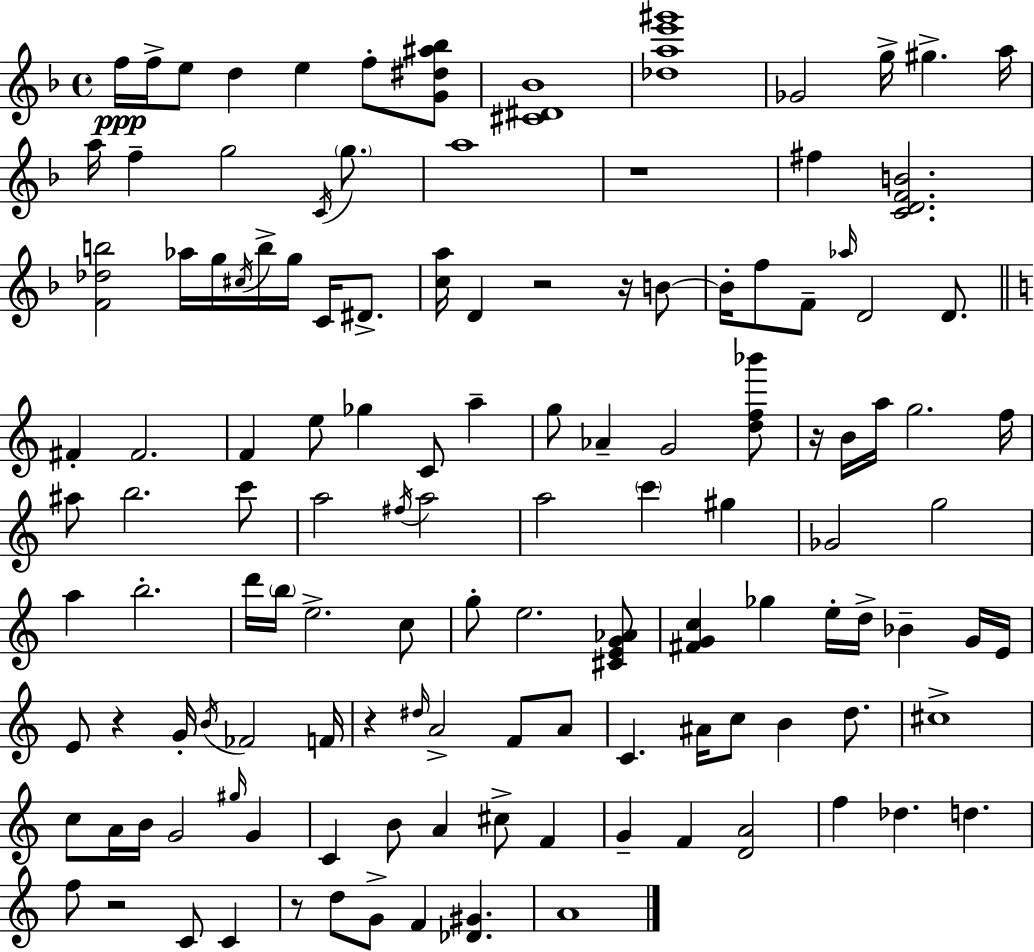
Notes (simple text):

F5/s F5/s E5/e D5/q E5/q F5/e [G4,D#5,A#5,Bb5]/e [C#4,D#4,Bb4]/w [Db5,A5,E6,G#6]/w Gb4/h G5/s G#5/q. A5/s A5/s F5/q G5/h {C4/s} G5/e. A5/w R/w F#5/q [C4,D4,F4,B4]/h. [F4,Db5,B5]/h Ab5/s G5/s {C#5/s} B5/s G5/s C4/s D#4/e. [C5,A5]/s D4/q R/h R/s B4/e B4/s F5/e F4/e {Ab5/s} D4/h D4/e. F#4/q F#4/h. F4/q E5/e Gb5/q C4/e A5/q G5/e Ab4/q G4/h [D5,F5,Bb6]/e R/s B4/s A5/s G5/h. F5/s A#5/e B5/h. C6/e A5/h {F#5/s} A5/h A5/h C6/q G#5/q Gb4/h G5/h A5/q B5/h. D6/s B5/s E5/h. C5/e G5/e E5/h. [C#4,E4,G4,Ab4]/e [F#4,G4,C5]/q Gb5/q E5/s D5/s Bb4/q G4/s E4/s E4/e R/q G4/s {B4/s} Fb4/h F4/s R/q {D#5/s} A4/h F4/e A4/e C4/q. A#4/s C5/e B4/q D5/e. C#5/w C5/e A4/s B4/s G4/h {G#5/s} G4/q C4/q B4/e A4/q C#5/e F4/q G4/q F4/q [D4,A4]/h F5/q Db5/q. D5/q. F5/e R/h C4/e C4/q R/e D5/e G4/e F4/q [Db4,G#4]/q. A4/w